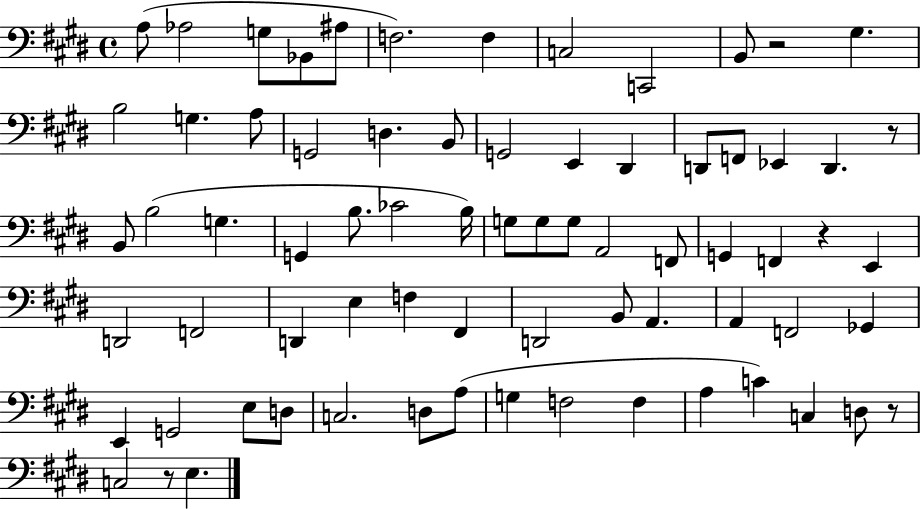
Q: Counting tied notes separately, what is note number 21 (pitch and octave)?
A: D2